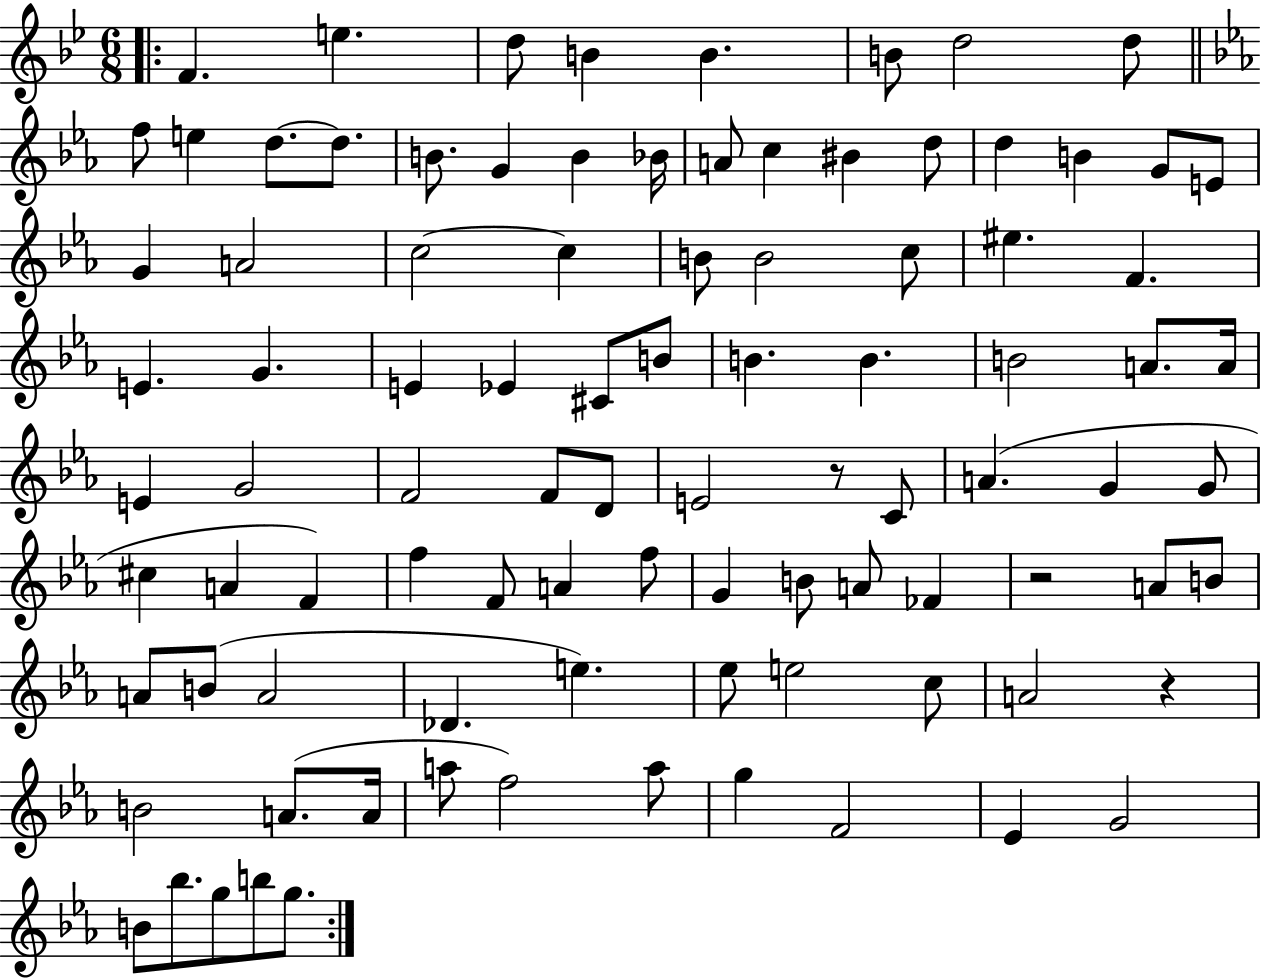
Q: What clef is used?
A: treble